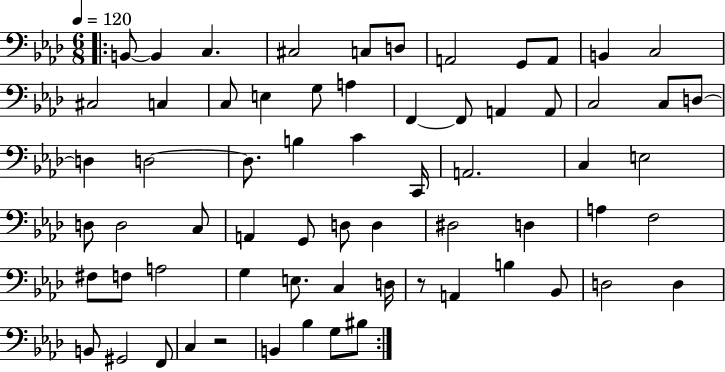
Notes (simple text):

B2/e B2/q C3/q. C#3/h C3/e D3/e A2/h G2/e A2/e B2/q C3/h C#3/h C3/q C3/e E3/q G3/e A3/q F2/q F2/e A2/q A2/e C3/h C3/e D3/e D3/q D3/h D3/e. B3/q C4/q C2/s A2/h. C3/q E3/h D3/e D3/h C3/e A2/q G2/e D3/e D3/q D#3/h D3/q A3/q F3/h F#3/e F3/e A3/h G3/q E3/e. C3/q D3/s R/e A2/q B3/q Bb2/e D3/h D3/q B2/e G#2/h F2/e C3/q R/h B2/q Bb3/q G3/e B#3/e